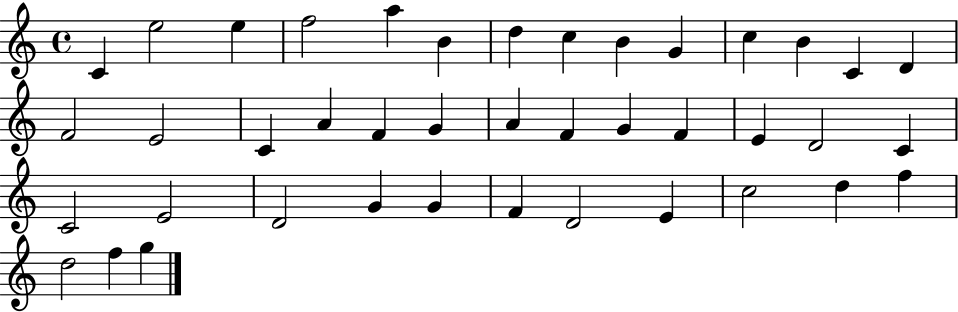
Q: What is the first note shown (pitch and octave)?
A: C4